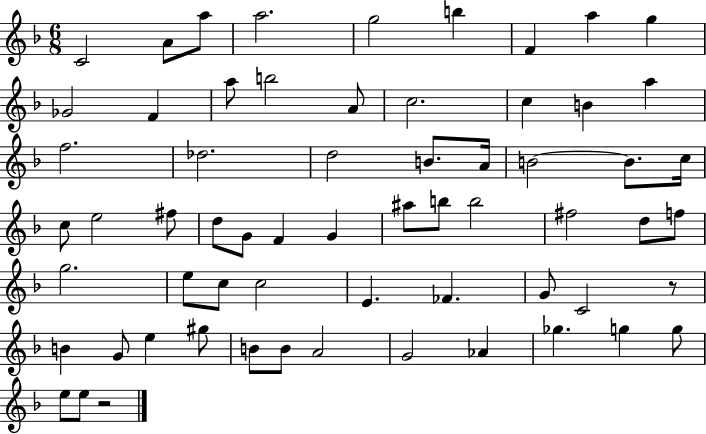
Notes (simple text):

C4/h A4/e A5/e A5/h. G5/h B5/q F4/q A5/q G5/q Gb4/h F4/q A5/e B5/h A4/e C5/h. C5/q B4/q A5/q F5/h. Db5/h. D5/h B4/e. A4/s B4/h B4/e. C5/s C5/e E5/h F#5/e D5/e G4/e F4/q G4/q A#5/e B5/e B5/h F#5/h D5/e F5/e G5/h. E5/e C5/e C5/h E4/q. Fb4/q. G4/e C4/h R/e B4/q G4/e E5/q G#5/e B4/e B4/e A4/h G4/h Ab4/q Gb5/q. G5/q G5/e E5/e E5/e R/h